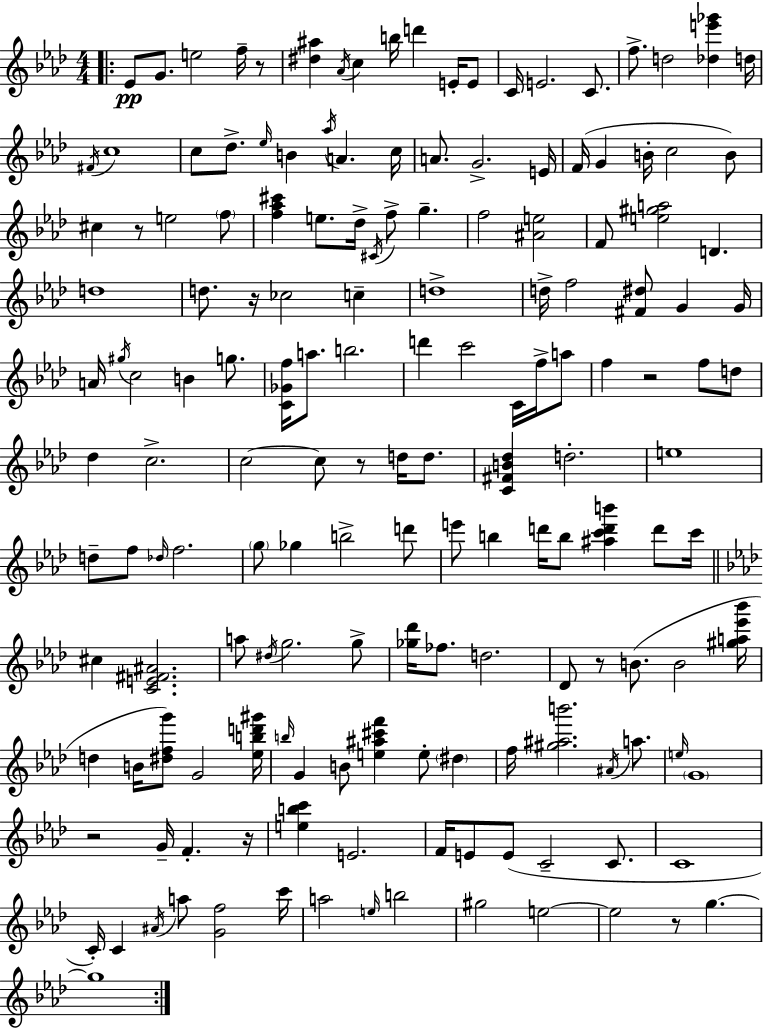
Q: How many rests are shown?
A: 9